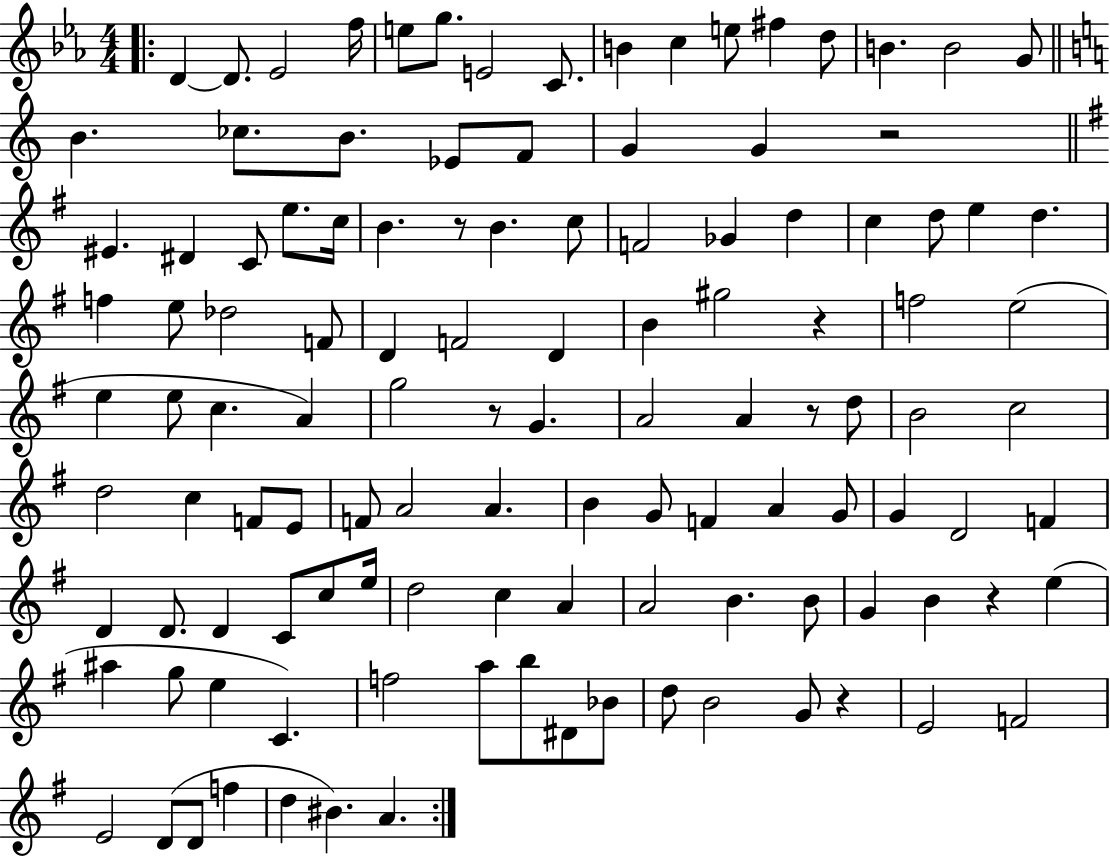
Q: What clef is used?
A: treble